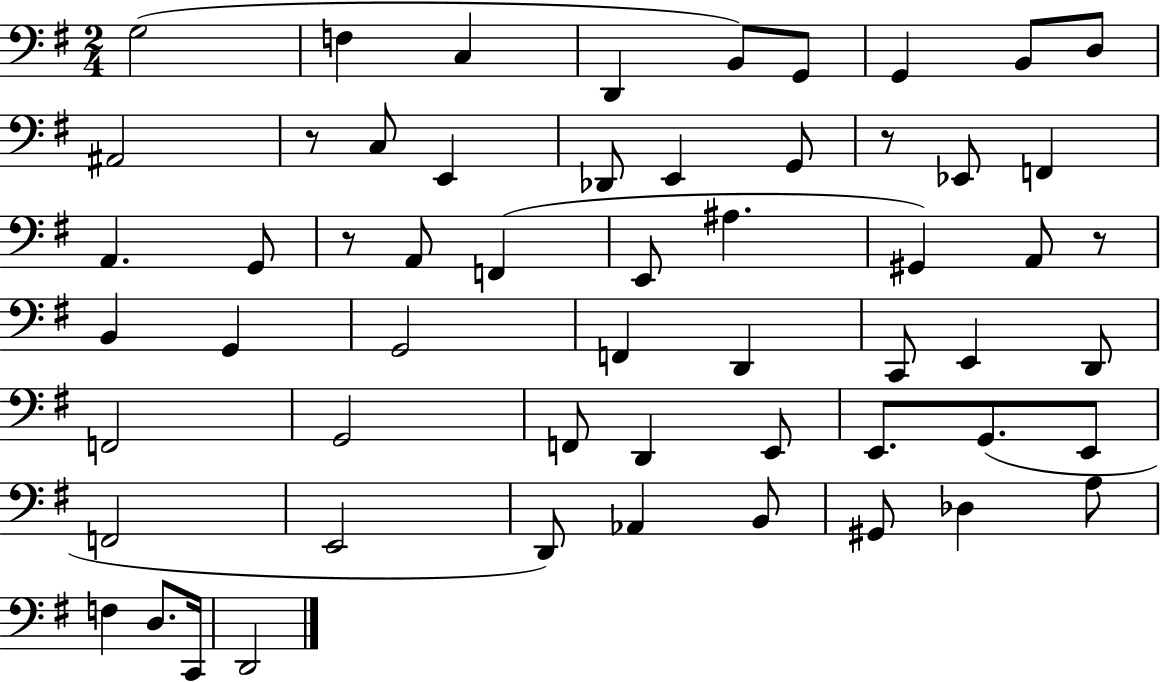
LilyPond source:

{
  \clef bass
  \numericTimeSignature
  \time 2/4
  \key g \major
  g2( | f4 c4 | d,4 b,8) g,8 | g,4 b,8 d8 | \break ais,2 | r8 c8 e,4 | des,8 e,4 g,8 | r8 ees,8 f,4 | \break a,4. g,8 | r8 a,8 f,4( | e,8 ais4. | gis,4) a,8 r8 | \break b,4 g,4 | g,2 | f,4 d,4 | c,8 e,4 d,8 | \break f,2 | g,2 | f,8 d,4 e,8 | e,8. g,8.( e,8 | \break f,2 | e,2 | d,8) aes,4 b,8 | gis,8 des4 a8 | \break f4 d8. c,16 | d,2 | \bar "|."
}